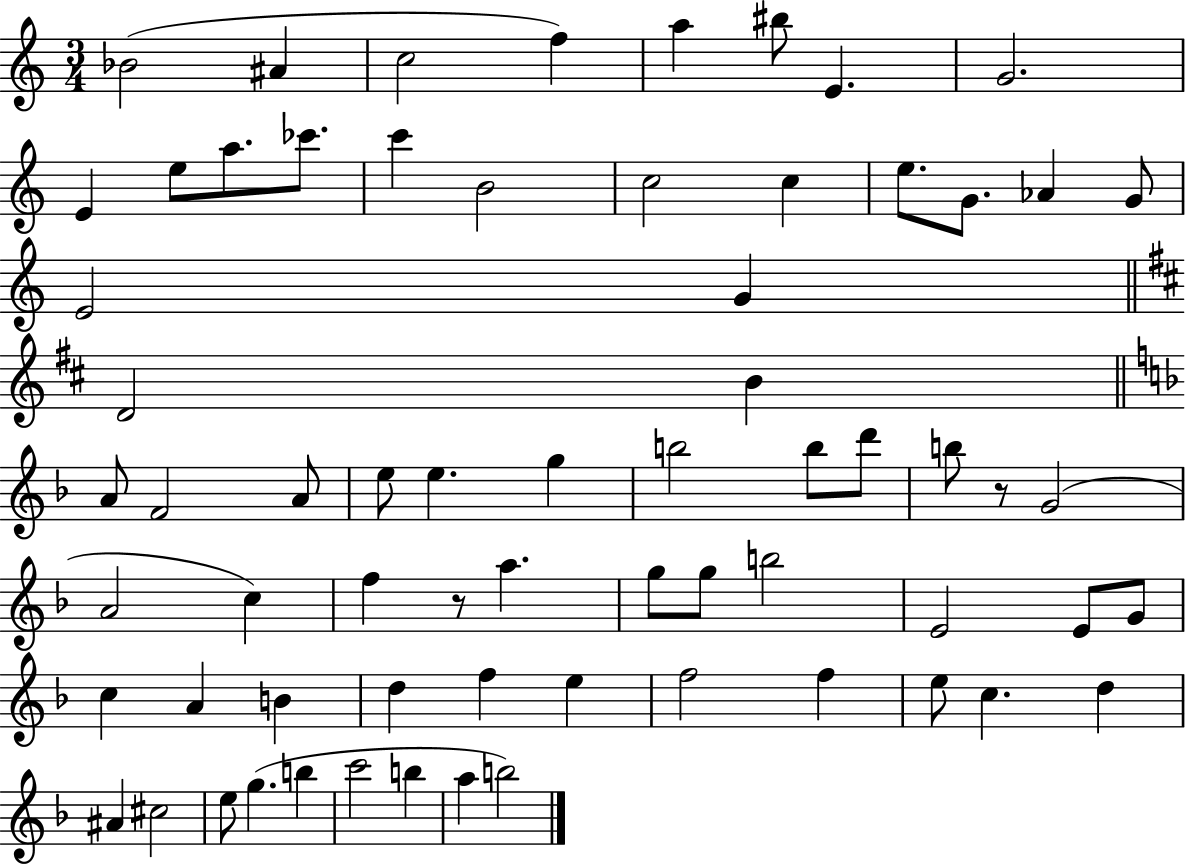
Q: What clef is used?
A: treble